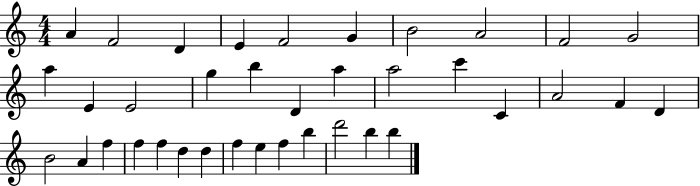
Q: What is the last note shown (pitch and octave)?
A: B5